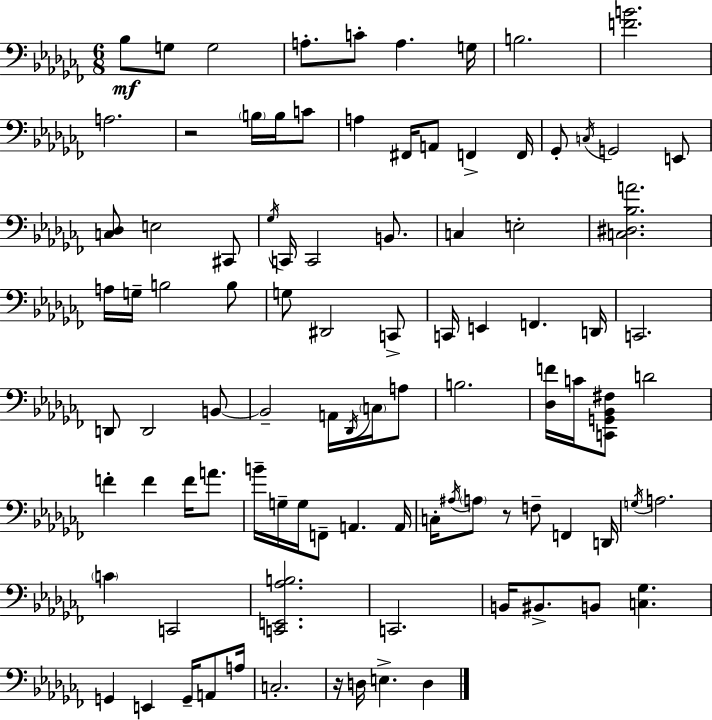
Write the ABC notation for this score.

X:1
T:
M:6/8
L:1/8
K:Abm clef=bass
!mf!B, =G, =G,4 | .=A,3/2 .=C =A,3 =G,/2 | =B,6 | [=F=B]6 |
=A,6 | z4 =B,/2 =B,/2 =C | =A,2 ^F,,/2 =A,, !accent!=F,,2 =F,,/2 | .G,, {/=C,/2} =G,,4 =E,, |
[=C,D,] =E,4 ^C,, | {/G,/2} =C,,/2 =C,,4 =B,,3/2 | =C,2 .=E,4 | [=C,^D,B,=A]6 |
=A,/2 !tenuto!=G,/2 =B,4 =B, | =G, ^D,,4 !accent!=C,, | =C,,/2 =E,,2 =F,,3 =D,,/2 | =C,,6 |
=D,, =D,,4 =B,,- | !tenuto!=B,,4 =A,,/2 {/D,,/2} =C,/2 =A, | =B,6 | [D,=F]/2 =C/2 [=C,,=G,,B,,^F,] =D4 |
.=F2 =F2 =F/2 =A3/2 | !tenuto!=B/2 !tenuto!=G,/2 =G,/2 !tenuto!=F,, =A,,3 =A,,/2 | .=C,/2 {/^A,/2} =A, z !tenuto!=F, =F,,2 =D,,/2 | {/=G,/2} =A,6 |
=C2 =C,,4 | [=C,,=E,,A,=B,]6 | =C,,6 | =B,,/2 !accent!^B,,3/2 =B,, [=C,G,]3 |
=G,,2 =E,,2 !tenuto!=G,,/2 =A,, =A,/2 | .=C,6 | z/2 =D,/2 !accent!=E,3 =D,2 |]